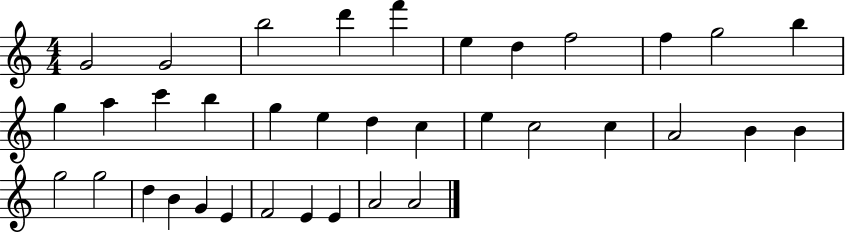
G4/h G4/h B5/h D6/q F6/q E5/q D5/q F5/h F5/q G5/h B5/q G5/q A5/q C6/q B5/q G5/q E5/q D5/q C5/q E5/q C5/h C5/q A4/h B4/q B4/q G5/h G5/h D5/q B4/q G4/q E4/q F4/h E4/q E4/q A4/h A4/h